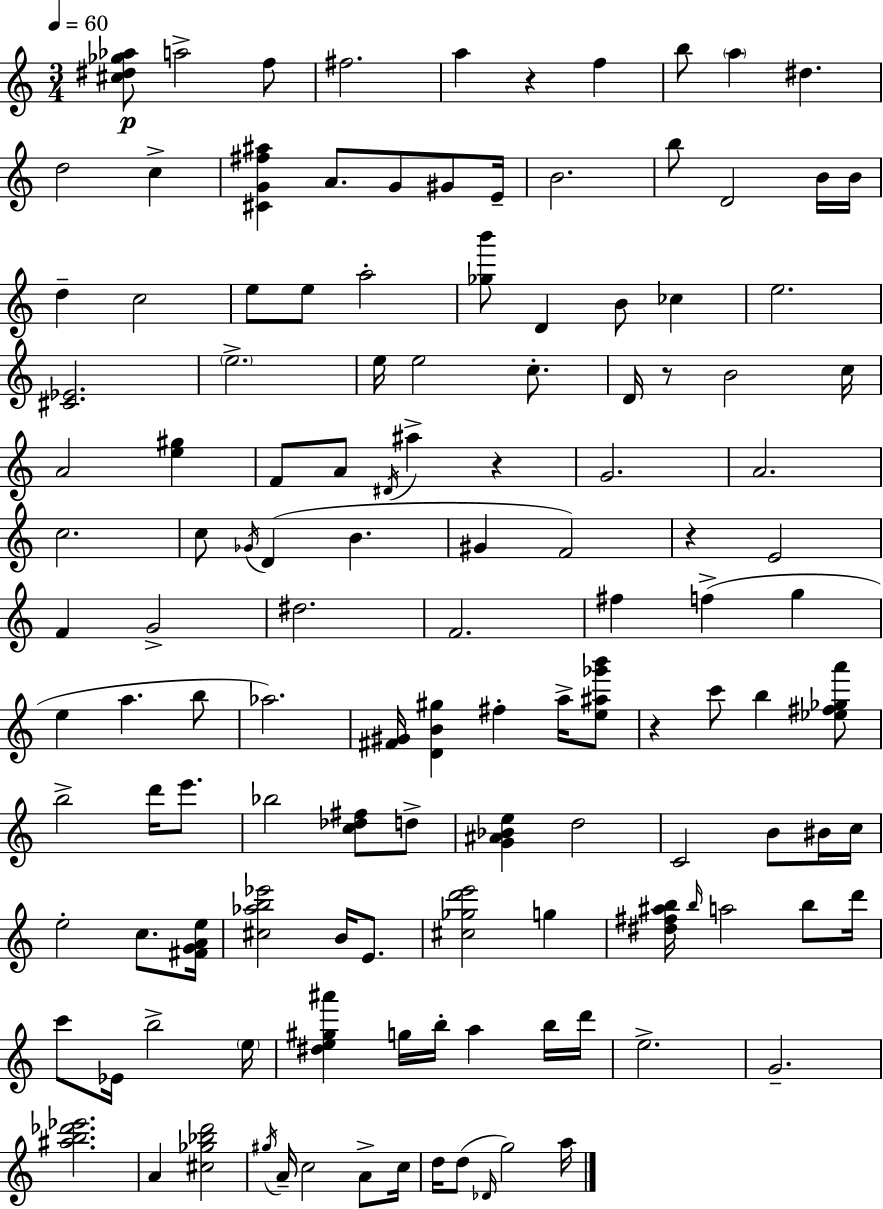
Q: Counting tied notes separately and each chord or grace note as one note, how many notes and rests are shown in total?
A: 129